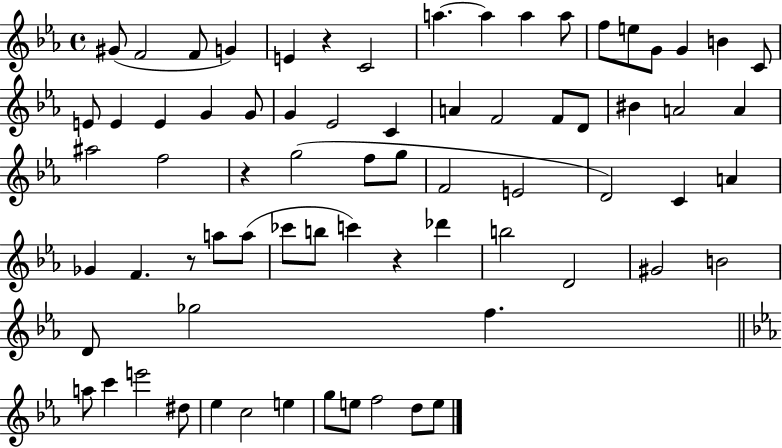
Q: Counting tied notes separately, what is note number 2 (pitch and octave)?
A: F4